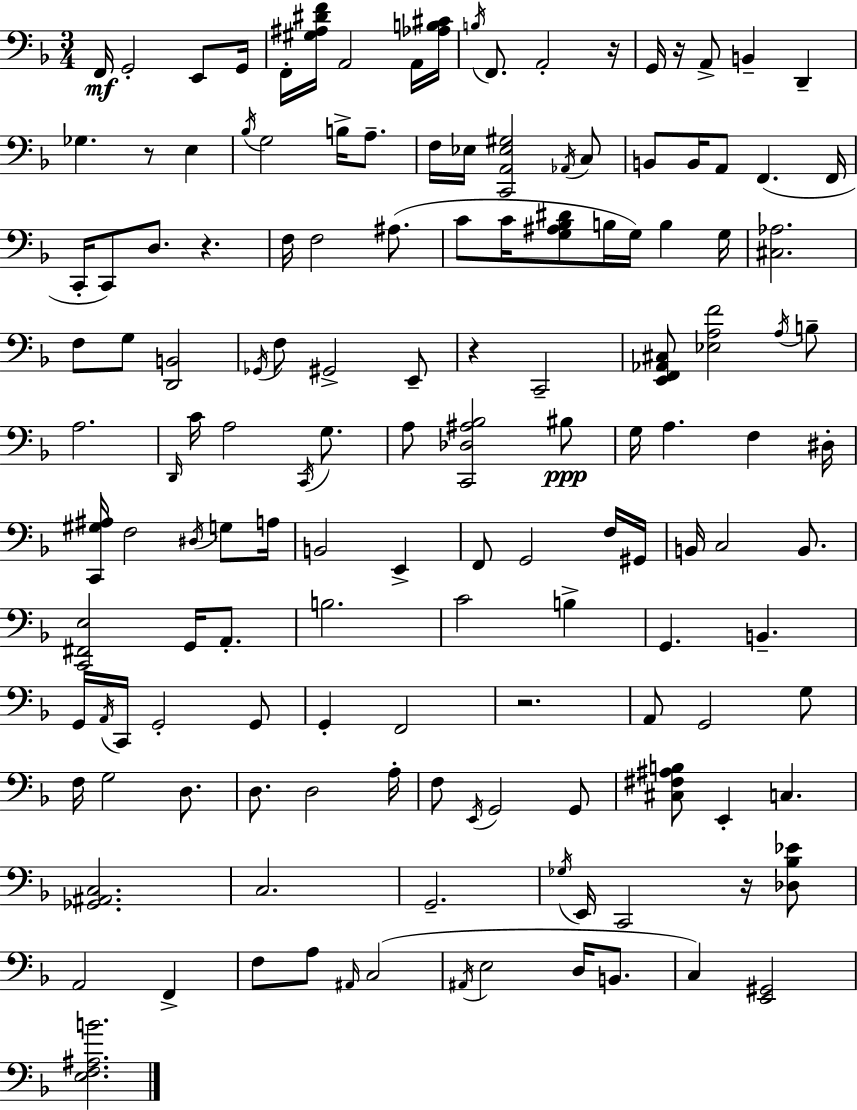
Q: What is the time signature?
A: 3/4